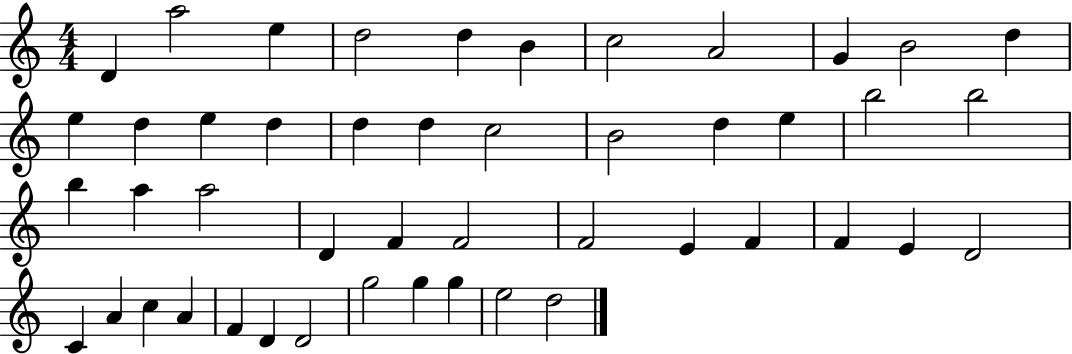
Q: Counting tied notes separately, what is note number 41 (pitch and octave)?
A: D4